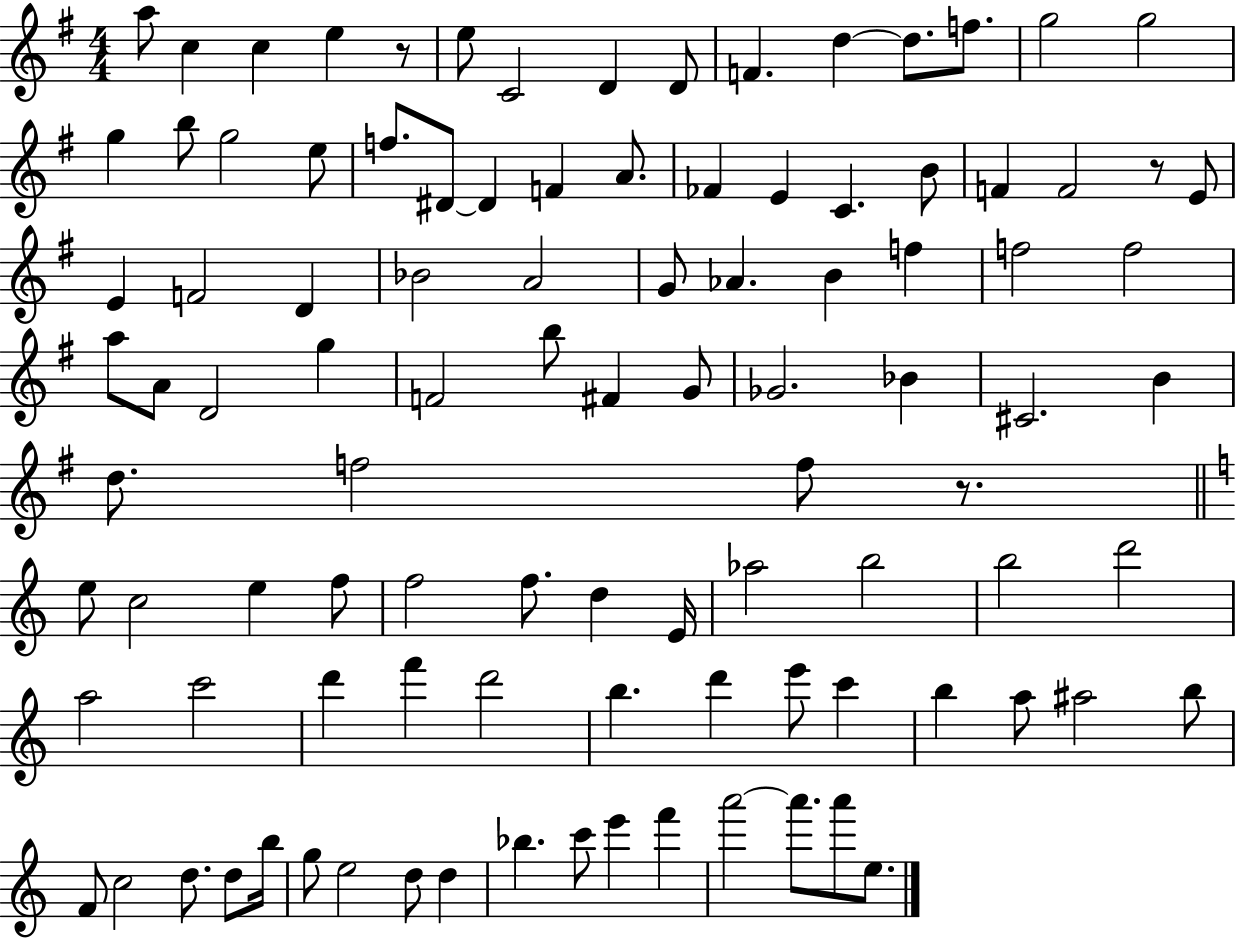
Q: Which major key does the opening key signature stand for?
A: G major